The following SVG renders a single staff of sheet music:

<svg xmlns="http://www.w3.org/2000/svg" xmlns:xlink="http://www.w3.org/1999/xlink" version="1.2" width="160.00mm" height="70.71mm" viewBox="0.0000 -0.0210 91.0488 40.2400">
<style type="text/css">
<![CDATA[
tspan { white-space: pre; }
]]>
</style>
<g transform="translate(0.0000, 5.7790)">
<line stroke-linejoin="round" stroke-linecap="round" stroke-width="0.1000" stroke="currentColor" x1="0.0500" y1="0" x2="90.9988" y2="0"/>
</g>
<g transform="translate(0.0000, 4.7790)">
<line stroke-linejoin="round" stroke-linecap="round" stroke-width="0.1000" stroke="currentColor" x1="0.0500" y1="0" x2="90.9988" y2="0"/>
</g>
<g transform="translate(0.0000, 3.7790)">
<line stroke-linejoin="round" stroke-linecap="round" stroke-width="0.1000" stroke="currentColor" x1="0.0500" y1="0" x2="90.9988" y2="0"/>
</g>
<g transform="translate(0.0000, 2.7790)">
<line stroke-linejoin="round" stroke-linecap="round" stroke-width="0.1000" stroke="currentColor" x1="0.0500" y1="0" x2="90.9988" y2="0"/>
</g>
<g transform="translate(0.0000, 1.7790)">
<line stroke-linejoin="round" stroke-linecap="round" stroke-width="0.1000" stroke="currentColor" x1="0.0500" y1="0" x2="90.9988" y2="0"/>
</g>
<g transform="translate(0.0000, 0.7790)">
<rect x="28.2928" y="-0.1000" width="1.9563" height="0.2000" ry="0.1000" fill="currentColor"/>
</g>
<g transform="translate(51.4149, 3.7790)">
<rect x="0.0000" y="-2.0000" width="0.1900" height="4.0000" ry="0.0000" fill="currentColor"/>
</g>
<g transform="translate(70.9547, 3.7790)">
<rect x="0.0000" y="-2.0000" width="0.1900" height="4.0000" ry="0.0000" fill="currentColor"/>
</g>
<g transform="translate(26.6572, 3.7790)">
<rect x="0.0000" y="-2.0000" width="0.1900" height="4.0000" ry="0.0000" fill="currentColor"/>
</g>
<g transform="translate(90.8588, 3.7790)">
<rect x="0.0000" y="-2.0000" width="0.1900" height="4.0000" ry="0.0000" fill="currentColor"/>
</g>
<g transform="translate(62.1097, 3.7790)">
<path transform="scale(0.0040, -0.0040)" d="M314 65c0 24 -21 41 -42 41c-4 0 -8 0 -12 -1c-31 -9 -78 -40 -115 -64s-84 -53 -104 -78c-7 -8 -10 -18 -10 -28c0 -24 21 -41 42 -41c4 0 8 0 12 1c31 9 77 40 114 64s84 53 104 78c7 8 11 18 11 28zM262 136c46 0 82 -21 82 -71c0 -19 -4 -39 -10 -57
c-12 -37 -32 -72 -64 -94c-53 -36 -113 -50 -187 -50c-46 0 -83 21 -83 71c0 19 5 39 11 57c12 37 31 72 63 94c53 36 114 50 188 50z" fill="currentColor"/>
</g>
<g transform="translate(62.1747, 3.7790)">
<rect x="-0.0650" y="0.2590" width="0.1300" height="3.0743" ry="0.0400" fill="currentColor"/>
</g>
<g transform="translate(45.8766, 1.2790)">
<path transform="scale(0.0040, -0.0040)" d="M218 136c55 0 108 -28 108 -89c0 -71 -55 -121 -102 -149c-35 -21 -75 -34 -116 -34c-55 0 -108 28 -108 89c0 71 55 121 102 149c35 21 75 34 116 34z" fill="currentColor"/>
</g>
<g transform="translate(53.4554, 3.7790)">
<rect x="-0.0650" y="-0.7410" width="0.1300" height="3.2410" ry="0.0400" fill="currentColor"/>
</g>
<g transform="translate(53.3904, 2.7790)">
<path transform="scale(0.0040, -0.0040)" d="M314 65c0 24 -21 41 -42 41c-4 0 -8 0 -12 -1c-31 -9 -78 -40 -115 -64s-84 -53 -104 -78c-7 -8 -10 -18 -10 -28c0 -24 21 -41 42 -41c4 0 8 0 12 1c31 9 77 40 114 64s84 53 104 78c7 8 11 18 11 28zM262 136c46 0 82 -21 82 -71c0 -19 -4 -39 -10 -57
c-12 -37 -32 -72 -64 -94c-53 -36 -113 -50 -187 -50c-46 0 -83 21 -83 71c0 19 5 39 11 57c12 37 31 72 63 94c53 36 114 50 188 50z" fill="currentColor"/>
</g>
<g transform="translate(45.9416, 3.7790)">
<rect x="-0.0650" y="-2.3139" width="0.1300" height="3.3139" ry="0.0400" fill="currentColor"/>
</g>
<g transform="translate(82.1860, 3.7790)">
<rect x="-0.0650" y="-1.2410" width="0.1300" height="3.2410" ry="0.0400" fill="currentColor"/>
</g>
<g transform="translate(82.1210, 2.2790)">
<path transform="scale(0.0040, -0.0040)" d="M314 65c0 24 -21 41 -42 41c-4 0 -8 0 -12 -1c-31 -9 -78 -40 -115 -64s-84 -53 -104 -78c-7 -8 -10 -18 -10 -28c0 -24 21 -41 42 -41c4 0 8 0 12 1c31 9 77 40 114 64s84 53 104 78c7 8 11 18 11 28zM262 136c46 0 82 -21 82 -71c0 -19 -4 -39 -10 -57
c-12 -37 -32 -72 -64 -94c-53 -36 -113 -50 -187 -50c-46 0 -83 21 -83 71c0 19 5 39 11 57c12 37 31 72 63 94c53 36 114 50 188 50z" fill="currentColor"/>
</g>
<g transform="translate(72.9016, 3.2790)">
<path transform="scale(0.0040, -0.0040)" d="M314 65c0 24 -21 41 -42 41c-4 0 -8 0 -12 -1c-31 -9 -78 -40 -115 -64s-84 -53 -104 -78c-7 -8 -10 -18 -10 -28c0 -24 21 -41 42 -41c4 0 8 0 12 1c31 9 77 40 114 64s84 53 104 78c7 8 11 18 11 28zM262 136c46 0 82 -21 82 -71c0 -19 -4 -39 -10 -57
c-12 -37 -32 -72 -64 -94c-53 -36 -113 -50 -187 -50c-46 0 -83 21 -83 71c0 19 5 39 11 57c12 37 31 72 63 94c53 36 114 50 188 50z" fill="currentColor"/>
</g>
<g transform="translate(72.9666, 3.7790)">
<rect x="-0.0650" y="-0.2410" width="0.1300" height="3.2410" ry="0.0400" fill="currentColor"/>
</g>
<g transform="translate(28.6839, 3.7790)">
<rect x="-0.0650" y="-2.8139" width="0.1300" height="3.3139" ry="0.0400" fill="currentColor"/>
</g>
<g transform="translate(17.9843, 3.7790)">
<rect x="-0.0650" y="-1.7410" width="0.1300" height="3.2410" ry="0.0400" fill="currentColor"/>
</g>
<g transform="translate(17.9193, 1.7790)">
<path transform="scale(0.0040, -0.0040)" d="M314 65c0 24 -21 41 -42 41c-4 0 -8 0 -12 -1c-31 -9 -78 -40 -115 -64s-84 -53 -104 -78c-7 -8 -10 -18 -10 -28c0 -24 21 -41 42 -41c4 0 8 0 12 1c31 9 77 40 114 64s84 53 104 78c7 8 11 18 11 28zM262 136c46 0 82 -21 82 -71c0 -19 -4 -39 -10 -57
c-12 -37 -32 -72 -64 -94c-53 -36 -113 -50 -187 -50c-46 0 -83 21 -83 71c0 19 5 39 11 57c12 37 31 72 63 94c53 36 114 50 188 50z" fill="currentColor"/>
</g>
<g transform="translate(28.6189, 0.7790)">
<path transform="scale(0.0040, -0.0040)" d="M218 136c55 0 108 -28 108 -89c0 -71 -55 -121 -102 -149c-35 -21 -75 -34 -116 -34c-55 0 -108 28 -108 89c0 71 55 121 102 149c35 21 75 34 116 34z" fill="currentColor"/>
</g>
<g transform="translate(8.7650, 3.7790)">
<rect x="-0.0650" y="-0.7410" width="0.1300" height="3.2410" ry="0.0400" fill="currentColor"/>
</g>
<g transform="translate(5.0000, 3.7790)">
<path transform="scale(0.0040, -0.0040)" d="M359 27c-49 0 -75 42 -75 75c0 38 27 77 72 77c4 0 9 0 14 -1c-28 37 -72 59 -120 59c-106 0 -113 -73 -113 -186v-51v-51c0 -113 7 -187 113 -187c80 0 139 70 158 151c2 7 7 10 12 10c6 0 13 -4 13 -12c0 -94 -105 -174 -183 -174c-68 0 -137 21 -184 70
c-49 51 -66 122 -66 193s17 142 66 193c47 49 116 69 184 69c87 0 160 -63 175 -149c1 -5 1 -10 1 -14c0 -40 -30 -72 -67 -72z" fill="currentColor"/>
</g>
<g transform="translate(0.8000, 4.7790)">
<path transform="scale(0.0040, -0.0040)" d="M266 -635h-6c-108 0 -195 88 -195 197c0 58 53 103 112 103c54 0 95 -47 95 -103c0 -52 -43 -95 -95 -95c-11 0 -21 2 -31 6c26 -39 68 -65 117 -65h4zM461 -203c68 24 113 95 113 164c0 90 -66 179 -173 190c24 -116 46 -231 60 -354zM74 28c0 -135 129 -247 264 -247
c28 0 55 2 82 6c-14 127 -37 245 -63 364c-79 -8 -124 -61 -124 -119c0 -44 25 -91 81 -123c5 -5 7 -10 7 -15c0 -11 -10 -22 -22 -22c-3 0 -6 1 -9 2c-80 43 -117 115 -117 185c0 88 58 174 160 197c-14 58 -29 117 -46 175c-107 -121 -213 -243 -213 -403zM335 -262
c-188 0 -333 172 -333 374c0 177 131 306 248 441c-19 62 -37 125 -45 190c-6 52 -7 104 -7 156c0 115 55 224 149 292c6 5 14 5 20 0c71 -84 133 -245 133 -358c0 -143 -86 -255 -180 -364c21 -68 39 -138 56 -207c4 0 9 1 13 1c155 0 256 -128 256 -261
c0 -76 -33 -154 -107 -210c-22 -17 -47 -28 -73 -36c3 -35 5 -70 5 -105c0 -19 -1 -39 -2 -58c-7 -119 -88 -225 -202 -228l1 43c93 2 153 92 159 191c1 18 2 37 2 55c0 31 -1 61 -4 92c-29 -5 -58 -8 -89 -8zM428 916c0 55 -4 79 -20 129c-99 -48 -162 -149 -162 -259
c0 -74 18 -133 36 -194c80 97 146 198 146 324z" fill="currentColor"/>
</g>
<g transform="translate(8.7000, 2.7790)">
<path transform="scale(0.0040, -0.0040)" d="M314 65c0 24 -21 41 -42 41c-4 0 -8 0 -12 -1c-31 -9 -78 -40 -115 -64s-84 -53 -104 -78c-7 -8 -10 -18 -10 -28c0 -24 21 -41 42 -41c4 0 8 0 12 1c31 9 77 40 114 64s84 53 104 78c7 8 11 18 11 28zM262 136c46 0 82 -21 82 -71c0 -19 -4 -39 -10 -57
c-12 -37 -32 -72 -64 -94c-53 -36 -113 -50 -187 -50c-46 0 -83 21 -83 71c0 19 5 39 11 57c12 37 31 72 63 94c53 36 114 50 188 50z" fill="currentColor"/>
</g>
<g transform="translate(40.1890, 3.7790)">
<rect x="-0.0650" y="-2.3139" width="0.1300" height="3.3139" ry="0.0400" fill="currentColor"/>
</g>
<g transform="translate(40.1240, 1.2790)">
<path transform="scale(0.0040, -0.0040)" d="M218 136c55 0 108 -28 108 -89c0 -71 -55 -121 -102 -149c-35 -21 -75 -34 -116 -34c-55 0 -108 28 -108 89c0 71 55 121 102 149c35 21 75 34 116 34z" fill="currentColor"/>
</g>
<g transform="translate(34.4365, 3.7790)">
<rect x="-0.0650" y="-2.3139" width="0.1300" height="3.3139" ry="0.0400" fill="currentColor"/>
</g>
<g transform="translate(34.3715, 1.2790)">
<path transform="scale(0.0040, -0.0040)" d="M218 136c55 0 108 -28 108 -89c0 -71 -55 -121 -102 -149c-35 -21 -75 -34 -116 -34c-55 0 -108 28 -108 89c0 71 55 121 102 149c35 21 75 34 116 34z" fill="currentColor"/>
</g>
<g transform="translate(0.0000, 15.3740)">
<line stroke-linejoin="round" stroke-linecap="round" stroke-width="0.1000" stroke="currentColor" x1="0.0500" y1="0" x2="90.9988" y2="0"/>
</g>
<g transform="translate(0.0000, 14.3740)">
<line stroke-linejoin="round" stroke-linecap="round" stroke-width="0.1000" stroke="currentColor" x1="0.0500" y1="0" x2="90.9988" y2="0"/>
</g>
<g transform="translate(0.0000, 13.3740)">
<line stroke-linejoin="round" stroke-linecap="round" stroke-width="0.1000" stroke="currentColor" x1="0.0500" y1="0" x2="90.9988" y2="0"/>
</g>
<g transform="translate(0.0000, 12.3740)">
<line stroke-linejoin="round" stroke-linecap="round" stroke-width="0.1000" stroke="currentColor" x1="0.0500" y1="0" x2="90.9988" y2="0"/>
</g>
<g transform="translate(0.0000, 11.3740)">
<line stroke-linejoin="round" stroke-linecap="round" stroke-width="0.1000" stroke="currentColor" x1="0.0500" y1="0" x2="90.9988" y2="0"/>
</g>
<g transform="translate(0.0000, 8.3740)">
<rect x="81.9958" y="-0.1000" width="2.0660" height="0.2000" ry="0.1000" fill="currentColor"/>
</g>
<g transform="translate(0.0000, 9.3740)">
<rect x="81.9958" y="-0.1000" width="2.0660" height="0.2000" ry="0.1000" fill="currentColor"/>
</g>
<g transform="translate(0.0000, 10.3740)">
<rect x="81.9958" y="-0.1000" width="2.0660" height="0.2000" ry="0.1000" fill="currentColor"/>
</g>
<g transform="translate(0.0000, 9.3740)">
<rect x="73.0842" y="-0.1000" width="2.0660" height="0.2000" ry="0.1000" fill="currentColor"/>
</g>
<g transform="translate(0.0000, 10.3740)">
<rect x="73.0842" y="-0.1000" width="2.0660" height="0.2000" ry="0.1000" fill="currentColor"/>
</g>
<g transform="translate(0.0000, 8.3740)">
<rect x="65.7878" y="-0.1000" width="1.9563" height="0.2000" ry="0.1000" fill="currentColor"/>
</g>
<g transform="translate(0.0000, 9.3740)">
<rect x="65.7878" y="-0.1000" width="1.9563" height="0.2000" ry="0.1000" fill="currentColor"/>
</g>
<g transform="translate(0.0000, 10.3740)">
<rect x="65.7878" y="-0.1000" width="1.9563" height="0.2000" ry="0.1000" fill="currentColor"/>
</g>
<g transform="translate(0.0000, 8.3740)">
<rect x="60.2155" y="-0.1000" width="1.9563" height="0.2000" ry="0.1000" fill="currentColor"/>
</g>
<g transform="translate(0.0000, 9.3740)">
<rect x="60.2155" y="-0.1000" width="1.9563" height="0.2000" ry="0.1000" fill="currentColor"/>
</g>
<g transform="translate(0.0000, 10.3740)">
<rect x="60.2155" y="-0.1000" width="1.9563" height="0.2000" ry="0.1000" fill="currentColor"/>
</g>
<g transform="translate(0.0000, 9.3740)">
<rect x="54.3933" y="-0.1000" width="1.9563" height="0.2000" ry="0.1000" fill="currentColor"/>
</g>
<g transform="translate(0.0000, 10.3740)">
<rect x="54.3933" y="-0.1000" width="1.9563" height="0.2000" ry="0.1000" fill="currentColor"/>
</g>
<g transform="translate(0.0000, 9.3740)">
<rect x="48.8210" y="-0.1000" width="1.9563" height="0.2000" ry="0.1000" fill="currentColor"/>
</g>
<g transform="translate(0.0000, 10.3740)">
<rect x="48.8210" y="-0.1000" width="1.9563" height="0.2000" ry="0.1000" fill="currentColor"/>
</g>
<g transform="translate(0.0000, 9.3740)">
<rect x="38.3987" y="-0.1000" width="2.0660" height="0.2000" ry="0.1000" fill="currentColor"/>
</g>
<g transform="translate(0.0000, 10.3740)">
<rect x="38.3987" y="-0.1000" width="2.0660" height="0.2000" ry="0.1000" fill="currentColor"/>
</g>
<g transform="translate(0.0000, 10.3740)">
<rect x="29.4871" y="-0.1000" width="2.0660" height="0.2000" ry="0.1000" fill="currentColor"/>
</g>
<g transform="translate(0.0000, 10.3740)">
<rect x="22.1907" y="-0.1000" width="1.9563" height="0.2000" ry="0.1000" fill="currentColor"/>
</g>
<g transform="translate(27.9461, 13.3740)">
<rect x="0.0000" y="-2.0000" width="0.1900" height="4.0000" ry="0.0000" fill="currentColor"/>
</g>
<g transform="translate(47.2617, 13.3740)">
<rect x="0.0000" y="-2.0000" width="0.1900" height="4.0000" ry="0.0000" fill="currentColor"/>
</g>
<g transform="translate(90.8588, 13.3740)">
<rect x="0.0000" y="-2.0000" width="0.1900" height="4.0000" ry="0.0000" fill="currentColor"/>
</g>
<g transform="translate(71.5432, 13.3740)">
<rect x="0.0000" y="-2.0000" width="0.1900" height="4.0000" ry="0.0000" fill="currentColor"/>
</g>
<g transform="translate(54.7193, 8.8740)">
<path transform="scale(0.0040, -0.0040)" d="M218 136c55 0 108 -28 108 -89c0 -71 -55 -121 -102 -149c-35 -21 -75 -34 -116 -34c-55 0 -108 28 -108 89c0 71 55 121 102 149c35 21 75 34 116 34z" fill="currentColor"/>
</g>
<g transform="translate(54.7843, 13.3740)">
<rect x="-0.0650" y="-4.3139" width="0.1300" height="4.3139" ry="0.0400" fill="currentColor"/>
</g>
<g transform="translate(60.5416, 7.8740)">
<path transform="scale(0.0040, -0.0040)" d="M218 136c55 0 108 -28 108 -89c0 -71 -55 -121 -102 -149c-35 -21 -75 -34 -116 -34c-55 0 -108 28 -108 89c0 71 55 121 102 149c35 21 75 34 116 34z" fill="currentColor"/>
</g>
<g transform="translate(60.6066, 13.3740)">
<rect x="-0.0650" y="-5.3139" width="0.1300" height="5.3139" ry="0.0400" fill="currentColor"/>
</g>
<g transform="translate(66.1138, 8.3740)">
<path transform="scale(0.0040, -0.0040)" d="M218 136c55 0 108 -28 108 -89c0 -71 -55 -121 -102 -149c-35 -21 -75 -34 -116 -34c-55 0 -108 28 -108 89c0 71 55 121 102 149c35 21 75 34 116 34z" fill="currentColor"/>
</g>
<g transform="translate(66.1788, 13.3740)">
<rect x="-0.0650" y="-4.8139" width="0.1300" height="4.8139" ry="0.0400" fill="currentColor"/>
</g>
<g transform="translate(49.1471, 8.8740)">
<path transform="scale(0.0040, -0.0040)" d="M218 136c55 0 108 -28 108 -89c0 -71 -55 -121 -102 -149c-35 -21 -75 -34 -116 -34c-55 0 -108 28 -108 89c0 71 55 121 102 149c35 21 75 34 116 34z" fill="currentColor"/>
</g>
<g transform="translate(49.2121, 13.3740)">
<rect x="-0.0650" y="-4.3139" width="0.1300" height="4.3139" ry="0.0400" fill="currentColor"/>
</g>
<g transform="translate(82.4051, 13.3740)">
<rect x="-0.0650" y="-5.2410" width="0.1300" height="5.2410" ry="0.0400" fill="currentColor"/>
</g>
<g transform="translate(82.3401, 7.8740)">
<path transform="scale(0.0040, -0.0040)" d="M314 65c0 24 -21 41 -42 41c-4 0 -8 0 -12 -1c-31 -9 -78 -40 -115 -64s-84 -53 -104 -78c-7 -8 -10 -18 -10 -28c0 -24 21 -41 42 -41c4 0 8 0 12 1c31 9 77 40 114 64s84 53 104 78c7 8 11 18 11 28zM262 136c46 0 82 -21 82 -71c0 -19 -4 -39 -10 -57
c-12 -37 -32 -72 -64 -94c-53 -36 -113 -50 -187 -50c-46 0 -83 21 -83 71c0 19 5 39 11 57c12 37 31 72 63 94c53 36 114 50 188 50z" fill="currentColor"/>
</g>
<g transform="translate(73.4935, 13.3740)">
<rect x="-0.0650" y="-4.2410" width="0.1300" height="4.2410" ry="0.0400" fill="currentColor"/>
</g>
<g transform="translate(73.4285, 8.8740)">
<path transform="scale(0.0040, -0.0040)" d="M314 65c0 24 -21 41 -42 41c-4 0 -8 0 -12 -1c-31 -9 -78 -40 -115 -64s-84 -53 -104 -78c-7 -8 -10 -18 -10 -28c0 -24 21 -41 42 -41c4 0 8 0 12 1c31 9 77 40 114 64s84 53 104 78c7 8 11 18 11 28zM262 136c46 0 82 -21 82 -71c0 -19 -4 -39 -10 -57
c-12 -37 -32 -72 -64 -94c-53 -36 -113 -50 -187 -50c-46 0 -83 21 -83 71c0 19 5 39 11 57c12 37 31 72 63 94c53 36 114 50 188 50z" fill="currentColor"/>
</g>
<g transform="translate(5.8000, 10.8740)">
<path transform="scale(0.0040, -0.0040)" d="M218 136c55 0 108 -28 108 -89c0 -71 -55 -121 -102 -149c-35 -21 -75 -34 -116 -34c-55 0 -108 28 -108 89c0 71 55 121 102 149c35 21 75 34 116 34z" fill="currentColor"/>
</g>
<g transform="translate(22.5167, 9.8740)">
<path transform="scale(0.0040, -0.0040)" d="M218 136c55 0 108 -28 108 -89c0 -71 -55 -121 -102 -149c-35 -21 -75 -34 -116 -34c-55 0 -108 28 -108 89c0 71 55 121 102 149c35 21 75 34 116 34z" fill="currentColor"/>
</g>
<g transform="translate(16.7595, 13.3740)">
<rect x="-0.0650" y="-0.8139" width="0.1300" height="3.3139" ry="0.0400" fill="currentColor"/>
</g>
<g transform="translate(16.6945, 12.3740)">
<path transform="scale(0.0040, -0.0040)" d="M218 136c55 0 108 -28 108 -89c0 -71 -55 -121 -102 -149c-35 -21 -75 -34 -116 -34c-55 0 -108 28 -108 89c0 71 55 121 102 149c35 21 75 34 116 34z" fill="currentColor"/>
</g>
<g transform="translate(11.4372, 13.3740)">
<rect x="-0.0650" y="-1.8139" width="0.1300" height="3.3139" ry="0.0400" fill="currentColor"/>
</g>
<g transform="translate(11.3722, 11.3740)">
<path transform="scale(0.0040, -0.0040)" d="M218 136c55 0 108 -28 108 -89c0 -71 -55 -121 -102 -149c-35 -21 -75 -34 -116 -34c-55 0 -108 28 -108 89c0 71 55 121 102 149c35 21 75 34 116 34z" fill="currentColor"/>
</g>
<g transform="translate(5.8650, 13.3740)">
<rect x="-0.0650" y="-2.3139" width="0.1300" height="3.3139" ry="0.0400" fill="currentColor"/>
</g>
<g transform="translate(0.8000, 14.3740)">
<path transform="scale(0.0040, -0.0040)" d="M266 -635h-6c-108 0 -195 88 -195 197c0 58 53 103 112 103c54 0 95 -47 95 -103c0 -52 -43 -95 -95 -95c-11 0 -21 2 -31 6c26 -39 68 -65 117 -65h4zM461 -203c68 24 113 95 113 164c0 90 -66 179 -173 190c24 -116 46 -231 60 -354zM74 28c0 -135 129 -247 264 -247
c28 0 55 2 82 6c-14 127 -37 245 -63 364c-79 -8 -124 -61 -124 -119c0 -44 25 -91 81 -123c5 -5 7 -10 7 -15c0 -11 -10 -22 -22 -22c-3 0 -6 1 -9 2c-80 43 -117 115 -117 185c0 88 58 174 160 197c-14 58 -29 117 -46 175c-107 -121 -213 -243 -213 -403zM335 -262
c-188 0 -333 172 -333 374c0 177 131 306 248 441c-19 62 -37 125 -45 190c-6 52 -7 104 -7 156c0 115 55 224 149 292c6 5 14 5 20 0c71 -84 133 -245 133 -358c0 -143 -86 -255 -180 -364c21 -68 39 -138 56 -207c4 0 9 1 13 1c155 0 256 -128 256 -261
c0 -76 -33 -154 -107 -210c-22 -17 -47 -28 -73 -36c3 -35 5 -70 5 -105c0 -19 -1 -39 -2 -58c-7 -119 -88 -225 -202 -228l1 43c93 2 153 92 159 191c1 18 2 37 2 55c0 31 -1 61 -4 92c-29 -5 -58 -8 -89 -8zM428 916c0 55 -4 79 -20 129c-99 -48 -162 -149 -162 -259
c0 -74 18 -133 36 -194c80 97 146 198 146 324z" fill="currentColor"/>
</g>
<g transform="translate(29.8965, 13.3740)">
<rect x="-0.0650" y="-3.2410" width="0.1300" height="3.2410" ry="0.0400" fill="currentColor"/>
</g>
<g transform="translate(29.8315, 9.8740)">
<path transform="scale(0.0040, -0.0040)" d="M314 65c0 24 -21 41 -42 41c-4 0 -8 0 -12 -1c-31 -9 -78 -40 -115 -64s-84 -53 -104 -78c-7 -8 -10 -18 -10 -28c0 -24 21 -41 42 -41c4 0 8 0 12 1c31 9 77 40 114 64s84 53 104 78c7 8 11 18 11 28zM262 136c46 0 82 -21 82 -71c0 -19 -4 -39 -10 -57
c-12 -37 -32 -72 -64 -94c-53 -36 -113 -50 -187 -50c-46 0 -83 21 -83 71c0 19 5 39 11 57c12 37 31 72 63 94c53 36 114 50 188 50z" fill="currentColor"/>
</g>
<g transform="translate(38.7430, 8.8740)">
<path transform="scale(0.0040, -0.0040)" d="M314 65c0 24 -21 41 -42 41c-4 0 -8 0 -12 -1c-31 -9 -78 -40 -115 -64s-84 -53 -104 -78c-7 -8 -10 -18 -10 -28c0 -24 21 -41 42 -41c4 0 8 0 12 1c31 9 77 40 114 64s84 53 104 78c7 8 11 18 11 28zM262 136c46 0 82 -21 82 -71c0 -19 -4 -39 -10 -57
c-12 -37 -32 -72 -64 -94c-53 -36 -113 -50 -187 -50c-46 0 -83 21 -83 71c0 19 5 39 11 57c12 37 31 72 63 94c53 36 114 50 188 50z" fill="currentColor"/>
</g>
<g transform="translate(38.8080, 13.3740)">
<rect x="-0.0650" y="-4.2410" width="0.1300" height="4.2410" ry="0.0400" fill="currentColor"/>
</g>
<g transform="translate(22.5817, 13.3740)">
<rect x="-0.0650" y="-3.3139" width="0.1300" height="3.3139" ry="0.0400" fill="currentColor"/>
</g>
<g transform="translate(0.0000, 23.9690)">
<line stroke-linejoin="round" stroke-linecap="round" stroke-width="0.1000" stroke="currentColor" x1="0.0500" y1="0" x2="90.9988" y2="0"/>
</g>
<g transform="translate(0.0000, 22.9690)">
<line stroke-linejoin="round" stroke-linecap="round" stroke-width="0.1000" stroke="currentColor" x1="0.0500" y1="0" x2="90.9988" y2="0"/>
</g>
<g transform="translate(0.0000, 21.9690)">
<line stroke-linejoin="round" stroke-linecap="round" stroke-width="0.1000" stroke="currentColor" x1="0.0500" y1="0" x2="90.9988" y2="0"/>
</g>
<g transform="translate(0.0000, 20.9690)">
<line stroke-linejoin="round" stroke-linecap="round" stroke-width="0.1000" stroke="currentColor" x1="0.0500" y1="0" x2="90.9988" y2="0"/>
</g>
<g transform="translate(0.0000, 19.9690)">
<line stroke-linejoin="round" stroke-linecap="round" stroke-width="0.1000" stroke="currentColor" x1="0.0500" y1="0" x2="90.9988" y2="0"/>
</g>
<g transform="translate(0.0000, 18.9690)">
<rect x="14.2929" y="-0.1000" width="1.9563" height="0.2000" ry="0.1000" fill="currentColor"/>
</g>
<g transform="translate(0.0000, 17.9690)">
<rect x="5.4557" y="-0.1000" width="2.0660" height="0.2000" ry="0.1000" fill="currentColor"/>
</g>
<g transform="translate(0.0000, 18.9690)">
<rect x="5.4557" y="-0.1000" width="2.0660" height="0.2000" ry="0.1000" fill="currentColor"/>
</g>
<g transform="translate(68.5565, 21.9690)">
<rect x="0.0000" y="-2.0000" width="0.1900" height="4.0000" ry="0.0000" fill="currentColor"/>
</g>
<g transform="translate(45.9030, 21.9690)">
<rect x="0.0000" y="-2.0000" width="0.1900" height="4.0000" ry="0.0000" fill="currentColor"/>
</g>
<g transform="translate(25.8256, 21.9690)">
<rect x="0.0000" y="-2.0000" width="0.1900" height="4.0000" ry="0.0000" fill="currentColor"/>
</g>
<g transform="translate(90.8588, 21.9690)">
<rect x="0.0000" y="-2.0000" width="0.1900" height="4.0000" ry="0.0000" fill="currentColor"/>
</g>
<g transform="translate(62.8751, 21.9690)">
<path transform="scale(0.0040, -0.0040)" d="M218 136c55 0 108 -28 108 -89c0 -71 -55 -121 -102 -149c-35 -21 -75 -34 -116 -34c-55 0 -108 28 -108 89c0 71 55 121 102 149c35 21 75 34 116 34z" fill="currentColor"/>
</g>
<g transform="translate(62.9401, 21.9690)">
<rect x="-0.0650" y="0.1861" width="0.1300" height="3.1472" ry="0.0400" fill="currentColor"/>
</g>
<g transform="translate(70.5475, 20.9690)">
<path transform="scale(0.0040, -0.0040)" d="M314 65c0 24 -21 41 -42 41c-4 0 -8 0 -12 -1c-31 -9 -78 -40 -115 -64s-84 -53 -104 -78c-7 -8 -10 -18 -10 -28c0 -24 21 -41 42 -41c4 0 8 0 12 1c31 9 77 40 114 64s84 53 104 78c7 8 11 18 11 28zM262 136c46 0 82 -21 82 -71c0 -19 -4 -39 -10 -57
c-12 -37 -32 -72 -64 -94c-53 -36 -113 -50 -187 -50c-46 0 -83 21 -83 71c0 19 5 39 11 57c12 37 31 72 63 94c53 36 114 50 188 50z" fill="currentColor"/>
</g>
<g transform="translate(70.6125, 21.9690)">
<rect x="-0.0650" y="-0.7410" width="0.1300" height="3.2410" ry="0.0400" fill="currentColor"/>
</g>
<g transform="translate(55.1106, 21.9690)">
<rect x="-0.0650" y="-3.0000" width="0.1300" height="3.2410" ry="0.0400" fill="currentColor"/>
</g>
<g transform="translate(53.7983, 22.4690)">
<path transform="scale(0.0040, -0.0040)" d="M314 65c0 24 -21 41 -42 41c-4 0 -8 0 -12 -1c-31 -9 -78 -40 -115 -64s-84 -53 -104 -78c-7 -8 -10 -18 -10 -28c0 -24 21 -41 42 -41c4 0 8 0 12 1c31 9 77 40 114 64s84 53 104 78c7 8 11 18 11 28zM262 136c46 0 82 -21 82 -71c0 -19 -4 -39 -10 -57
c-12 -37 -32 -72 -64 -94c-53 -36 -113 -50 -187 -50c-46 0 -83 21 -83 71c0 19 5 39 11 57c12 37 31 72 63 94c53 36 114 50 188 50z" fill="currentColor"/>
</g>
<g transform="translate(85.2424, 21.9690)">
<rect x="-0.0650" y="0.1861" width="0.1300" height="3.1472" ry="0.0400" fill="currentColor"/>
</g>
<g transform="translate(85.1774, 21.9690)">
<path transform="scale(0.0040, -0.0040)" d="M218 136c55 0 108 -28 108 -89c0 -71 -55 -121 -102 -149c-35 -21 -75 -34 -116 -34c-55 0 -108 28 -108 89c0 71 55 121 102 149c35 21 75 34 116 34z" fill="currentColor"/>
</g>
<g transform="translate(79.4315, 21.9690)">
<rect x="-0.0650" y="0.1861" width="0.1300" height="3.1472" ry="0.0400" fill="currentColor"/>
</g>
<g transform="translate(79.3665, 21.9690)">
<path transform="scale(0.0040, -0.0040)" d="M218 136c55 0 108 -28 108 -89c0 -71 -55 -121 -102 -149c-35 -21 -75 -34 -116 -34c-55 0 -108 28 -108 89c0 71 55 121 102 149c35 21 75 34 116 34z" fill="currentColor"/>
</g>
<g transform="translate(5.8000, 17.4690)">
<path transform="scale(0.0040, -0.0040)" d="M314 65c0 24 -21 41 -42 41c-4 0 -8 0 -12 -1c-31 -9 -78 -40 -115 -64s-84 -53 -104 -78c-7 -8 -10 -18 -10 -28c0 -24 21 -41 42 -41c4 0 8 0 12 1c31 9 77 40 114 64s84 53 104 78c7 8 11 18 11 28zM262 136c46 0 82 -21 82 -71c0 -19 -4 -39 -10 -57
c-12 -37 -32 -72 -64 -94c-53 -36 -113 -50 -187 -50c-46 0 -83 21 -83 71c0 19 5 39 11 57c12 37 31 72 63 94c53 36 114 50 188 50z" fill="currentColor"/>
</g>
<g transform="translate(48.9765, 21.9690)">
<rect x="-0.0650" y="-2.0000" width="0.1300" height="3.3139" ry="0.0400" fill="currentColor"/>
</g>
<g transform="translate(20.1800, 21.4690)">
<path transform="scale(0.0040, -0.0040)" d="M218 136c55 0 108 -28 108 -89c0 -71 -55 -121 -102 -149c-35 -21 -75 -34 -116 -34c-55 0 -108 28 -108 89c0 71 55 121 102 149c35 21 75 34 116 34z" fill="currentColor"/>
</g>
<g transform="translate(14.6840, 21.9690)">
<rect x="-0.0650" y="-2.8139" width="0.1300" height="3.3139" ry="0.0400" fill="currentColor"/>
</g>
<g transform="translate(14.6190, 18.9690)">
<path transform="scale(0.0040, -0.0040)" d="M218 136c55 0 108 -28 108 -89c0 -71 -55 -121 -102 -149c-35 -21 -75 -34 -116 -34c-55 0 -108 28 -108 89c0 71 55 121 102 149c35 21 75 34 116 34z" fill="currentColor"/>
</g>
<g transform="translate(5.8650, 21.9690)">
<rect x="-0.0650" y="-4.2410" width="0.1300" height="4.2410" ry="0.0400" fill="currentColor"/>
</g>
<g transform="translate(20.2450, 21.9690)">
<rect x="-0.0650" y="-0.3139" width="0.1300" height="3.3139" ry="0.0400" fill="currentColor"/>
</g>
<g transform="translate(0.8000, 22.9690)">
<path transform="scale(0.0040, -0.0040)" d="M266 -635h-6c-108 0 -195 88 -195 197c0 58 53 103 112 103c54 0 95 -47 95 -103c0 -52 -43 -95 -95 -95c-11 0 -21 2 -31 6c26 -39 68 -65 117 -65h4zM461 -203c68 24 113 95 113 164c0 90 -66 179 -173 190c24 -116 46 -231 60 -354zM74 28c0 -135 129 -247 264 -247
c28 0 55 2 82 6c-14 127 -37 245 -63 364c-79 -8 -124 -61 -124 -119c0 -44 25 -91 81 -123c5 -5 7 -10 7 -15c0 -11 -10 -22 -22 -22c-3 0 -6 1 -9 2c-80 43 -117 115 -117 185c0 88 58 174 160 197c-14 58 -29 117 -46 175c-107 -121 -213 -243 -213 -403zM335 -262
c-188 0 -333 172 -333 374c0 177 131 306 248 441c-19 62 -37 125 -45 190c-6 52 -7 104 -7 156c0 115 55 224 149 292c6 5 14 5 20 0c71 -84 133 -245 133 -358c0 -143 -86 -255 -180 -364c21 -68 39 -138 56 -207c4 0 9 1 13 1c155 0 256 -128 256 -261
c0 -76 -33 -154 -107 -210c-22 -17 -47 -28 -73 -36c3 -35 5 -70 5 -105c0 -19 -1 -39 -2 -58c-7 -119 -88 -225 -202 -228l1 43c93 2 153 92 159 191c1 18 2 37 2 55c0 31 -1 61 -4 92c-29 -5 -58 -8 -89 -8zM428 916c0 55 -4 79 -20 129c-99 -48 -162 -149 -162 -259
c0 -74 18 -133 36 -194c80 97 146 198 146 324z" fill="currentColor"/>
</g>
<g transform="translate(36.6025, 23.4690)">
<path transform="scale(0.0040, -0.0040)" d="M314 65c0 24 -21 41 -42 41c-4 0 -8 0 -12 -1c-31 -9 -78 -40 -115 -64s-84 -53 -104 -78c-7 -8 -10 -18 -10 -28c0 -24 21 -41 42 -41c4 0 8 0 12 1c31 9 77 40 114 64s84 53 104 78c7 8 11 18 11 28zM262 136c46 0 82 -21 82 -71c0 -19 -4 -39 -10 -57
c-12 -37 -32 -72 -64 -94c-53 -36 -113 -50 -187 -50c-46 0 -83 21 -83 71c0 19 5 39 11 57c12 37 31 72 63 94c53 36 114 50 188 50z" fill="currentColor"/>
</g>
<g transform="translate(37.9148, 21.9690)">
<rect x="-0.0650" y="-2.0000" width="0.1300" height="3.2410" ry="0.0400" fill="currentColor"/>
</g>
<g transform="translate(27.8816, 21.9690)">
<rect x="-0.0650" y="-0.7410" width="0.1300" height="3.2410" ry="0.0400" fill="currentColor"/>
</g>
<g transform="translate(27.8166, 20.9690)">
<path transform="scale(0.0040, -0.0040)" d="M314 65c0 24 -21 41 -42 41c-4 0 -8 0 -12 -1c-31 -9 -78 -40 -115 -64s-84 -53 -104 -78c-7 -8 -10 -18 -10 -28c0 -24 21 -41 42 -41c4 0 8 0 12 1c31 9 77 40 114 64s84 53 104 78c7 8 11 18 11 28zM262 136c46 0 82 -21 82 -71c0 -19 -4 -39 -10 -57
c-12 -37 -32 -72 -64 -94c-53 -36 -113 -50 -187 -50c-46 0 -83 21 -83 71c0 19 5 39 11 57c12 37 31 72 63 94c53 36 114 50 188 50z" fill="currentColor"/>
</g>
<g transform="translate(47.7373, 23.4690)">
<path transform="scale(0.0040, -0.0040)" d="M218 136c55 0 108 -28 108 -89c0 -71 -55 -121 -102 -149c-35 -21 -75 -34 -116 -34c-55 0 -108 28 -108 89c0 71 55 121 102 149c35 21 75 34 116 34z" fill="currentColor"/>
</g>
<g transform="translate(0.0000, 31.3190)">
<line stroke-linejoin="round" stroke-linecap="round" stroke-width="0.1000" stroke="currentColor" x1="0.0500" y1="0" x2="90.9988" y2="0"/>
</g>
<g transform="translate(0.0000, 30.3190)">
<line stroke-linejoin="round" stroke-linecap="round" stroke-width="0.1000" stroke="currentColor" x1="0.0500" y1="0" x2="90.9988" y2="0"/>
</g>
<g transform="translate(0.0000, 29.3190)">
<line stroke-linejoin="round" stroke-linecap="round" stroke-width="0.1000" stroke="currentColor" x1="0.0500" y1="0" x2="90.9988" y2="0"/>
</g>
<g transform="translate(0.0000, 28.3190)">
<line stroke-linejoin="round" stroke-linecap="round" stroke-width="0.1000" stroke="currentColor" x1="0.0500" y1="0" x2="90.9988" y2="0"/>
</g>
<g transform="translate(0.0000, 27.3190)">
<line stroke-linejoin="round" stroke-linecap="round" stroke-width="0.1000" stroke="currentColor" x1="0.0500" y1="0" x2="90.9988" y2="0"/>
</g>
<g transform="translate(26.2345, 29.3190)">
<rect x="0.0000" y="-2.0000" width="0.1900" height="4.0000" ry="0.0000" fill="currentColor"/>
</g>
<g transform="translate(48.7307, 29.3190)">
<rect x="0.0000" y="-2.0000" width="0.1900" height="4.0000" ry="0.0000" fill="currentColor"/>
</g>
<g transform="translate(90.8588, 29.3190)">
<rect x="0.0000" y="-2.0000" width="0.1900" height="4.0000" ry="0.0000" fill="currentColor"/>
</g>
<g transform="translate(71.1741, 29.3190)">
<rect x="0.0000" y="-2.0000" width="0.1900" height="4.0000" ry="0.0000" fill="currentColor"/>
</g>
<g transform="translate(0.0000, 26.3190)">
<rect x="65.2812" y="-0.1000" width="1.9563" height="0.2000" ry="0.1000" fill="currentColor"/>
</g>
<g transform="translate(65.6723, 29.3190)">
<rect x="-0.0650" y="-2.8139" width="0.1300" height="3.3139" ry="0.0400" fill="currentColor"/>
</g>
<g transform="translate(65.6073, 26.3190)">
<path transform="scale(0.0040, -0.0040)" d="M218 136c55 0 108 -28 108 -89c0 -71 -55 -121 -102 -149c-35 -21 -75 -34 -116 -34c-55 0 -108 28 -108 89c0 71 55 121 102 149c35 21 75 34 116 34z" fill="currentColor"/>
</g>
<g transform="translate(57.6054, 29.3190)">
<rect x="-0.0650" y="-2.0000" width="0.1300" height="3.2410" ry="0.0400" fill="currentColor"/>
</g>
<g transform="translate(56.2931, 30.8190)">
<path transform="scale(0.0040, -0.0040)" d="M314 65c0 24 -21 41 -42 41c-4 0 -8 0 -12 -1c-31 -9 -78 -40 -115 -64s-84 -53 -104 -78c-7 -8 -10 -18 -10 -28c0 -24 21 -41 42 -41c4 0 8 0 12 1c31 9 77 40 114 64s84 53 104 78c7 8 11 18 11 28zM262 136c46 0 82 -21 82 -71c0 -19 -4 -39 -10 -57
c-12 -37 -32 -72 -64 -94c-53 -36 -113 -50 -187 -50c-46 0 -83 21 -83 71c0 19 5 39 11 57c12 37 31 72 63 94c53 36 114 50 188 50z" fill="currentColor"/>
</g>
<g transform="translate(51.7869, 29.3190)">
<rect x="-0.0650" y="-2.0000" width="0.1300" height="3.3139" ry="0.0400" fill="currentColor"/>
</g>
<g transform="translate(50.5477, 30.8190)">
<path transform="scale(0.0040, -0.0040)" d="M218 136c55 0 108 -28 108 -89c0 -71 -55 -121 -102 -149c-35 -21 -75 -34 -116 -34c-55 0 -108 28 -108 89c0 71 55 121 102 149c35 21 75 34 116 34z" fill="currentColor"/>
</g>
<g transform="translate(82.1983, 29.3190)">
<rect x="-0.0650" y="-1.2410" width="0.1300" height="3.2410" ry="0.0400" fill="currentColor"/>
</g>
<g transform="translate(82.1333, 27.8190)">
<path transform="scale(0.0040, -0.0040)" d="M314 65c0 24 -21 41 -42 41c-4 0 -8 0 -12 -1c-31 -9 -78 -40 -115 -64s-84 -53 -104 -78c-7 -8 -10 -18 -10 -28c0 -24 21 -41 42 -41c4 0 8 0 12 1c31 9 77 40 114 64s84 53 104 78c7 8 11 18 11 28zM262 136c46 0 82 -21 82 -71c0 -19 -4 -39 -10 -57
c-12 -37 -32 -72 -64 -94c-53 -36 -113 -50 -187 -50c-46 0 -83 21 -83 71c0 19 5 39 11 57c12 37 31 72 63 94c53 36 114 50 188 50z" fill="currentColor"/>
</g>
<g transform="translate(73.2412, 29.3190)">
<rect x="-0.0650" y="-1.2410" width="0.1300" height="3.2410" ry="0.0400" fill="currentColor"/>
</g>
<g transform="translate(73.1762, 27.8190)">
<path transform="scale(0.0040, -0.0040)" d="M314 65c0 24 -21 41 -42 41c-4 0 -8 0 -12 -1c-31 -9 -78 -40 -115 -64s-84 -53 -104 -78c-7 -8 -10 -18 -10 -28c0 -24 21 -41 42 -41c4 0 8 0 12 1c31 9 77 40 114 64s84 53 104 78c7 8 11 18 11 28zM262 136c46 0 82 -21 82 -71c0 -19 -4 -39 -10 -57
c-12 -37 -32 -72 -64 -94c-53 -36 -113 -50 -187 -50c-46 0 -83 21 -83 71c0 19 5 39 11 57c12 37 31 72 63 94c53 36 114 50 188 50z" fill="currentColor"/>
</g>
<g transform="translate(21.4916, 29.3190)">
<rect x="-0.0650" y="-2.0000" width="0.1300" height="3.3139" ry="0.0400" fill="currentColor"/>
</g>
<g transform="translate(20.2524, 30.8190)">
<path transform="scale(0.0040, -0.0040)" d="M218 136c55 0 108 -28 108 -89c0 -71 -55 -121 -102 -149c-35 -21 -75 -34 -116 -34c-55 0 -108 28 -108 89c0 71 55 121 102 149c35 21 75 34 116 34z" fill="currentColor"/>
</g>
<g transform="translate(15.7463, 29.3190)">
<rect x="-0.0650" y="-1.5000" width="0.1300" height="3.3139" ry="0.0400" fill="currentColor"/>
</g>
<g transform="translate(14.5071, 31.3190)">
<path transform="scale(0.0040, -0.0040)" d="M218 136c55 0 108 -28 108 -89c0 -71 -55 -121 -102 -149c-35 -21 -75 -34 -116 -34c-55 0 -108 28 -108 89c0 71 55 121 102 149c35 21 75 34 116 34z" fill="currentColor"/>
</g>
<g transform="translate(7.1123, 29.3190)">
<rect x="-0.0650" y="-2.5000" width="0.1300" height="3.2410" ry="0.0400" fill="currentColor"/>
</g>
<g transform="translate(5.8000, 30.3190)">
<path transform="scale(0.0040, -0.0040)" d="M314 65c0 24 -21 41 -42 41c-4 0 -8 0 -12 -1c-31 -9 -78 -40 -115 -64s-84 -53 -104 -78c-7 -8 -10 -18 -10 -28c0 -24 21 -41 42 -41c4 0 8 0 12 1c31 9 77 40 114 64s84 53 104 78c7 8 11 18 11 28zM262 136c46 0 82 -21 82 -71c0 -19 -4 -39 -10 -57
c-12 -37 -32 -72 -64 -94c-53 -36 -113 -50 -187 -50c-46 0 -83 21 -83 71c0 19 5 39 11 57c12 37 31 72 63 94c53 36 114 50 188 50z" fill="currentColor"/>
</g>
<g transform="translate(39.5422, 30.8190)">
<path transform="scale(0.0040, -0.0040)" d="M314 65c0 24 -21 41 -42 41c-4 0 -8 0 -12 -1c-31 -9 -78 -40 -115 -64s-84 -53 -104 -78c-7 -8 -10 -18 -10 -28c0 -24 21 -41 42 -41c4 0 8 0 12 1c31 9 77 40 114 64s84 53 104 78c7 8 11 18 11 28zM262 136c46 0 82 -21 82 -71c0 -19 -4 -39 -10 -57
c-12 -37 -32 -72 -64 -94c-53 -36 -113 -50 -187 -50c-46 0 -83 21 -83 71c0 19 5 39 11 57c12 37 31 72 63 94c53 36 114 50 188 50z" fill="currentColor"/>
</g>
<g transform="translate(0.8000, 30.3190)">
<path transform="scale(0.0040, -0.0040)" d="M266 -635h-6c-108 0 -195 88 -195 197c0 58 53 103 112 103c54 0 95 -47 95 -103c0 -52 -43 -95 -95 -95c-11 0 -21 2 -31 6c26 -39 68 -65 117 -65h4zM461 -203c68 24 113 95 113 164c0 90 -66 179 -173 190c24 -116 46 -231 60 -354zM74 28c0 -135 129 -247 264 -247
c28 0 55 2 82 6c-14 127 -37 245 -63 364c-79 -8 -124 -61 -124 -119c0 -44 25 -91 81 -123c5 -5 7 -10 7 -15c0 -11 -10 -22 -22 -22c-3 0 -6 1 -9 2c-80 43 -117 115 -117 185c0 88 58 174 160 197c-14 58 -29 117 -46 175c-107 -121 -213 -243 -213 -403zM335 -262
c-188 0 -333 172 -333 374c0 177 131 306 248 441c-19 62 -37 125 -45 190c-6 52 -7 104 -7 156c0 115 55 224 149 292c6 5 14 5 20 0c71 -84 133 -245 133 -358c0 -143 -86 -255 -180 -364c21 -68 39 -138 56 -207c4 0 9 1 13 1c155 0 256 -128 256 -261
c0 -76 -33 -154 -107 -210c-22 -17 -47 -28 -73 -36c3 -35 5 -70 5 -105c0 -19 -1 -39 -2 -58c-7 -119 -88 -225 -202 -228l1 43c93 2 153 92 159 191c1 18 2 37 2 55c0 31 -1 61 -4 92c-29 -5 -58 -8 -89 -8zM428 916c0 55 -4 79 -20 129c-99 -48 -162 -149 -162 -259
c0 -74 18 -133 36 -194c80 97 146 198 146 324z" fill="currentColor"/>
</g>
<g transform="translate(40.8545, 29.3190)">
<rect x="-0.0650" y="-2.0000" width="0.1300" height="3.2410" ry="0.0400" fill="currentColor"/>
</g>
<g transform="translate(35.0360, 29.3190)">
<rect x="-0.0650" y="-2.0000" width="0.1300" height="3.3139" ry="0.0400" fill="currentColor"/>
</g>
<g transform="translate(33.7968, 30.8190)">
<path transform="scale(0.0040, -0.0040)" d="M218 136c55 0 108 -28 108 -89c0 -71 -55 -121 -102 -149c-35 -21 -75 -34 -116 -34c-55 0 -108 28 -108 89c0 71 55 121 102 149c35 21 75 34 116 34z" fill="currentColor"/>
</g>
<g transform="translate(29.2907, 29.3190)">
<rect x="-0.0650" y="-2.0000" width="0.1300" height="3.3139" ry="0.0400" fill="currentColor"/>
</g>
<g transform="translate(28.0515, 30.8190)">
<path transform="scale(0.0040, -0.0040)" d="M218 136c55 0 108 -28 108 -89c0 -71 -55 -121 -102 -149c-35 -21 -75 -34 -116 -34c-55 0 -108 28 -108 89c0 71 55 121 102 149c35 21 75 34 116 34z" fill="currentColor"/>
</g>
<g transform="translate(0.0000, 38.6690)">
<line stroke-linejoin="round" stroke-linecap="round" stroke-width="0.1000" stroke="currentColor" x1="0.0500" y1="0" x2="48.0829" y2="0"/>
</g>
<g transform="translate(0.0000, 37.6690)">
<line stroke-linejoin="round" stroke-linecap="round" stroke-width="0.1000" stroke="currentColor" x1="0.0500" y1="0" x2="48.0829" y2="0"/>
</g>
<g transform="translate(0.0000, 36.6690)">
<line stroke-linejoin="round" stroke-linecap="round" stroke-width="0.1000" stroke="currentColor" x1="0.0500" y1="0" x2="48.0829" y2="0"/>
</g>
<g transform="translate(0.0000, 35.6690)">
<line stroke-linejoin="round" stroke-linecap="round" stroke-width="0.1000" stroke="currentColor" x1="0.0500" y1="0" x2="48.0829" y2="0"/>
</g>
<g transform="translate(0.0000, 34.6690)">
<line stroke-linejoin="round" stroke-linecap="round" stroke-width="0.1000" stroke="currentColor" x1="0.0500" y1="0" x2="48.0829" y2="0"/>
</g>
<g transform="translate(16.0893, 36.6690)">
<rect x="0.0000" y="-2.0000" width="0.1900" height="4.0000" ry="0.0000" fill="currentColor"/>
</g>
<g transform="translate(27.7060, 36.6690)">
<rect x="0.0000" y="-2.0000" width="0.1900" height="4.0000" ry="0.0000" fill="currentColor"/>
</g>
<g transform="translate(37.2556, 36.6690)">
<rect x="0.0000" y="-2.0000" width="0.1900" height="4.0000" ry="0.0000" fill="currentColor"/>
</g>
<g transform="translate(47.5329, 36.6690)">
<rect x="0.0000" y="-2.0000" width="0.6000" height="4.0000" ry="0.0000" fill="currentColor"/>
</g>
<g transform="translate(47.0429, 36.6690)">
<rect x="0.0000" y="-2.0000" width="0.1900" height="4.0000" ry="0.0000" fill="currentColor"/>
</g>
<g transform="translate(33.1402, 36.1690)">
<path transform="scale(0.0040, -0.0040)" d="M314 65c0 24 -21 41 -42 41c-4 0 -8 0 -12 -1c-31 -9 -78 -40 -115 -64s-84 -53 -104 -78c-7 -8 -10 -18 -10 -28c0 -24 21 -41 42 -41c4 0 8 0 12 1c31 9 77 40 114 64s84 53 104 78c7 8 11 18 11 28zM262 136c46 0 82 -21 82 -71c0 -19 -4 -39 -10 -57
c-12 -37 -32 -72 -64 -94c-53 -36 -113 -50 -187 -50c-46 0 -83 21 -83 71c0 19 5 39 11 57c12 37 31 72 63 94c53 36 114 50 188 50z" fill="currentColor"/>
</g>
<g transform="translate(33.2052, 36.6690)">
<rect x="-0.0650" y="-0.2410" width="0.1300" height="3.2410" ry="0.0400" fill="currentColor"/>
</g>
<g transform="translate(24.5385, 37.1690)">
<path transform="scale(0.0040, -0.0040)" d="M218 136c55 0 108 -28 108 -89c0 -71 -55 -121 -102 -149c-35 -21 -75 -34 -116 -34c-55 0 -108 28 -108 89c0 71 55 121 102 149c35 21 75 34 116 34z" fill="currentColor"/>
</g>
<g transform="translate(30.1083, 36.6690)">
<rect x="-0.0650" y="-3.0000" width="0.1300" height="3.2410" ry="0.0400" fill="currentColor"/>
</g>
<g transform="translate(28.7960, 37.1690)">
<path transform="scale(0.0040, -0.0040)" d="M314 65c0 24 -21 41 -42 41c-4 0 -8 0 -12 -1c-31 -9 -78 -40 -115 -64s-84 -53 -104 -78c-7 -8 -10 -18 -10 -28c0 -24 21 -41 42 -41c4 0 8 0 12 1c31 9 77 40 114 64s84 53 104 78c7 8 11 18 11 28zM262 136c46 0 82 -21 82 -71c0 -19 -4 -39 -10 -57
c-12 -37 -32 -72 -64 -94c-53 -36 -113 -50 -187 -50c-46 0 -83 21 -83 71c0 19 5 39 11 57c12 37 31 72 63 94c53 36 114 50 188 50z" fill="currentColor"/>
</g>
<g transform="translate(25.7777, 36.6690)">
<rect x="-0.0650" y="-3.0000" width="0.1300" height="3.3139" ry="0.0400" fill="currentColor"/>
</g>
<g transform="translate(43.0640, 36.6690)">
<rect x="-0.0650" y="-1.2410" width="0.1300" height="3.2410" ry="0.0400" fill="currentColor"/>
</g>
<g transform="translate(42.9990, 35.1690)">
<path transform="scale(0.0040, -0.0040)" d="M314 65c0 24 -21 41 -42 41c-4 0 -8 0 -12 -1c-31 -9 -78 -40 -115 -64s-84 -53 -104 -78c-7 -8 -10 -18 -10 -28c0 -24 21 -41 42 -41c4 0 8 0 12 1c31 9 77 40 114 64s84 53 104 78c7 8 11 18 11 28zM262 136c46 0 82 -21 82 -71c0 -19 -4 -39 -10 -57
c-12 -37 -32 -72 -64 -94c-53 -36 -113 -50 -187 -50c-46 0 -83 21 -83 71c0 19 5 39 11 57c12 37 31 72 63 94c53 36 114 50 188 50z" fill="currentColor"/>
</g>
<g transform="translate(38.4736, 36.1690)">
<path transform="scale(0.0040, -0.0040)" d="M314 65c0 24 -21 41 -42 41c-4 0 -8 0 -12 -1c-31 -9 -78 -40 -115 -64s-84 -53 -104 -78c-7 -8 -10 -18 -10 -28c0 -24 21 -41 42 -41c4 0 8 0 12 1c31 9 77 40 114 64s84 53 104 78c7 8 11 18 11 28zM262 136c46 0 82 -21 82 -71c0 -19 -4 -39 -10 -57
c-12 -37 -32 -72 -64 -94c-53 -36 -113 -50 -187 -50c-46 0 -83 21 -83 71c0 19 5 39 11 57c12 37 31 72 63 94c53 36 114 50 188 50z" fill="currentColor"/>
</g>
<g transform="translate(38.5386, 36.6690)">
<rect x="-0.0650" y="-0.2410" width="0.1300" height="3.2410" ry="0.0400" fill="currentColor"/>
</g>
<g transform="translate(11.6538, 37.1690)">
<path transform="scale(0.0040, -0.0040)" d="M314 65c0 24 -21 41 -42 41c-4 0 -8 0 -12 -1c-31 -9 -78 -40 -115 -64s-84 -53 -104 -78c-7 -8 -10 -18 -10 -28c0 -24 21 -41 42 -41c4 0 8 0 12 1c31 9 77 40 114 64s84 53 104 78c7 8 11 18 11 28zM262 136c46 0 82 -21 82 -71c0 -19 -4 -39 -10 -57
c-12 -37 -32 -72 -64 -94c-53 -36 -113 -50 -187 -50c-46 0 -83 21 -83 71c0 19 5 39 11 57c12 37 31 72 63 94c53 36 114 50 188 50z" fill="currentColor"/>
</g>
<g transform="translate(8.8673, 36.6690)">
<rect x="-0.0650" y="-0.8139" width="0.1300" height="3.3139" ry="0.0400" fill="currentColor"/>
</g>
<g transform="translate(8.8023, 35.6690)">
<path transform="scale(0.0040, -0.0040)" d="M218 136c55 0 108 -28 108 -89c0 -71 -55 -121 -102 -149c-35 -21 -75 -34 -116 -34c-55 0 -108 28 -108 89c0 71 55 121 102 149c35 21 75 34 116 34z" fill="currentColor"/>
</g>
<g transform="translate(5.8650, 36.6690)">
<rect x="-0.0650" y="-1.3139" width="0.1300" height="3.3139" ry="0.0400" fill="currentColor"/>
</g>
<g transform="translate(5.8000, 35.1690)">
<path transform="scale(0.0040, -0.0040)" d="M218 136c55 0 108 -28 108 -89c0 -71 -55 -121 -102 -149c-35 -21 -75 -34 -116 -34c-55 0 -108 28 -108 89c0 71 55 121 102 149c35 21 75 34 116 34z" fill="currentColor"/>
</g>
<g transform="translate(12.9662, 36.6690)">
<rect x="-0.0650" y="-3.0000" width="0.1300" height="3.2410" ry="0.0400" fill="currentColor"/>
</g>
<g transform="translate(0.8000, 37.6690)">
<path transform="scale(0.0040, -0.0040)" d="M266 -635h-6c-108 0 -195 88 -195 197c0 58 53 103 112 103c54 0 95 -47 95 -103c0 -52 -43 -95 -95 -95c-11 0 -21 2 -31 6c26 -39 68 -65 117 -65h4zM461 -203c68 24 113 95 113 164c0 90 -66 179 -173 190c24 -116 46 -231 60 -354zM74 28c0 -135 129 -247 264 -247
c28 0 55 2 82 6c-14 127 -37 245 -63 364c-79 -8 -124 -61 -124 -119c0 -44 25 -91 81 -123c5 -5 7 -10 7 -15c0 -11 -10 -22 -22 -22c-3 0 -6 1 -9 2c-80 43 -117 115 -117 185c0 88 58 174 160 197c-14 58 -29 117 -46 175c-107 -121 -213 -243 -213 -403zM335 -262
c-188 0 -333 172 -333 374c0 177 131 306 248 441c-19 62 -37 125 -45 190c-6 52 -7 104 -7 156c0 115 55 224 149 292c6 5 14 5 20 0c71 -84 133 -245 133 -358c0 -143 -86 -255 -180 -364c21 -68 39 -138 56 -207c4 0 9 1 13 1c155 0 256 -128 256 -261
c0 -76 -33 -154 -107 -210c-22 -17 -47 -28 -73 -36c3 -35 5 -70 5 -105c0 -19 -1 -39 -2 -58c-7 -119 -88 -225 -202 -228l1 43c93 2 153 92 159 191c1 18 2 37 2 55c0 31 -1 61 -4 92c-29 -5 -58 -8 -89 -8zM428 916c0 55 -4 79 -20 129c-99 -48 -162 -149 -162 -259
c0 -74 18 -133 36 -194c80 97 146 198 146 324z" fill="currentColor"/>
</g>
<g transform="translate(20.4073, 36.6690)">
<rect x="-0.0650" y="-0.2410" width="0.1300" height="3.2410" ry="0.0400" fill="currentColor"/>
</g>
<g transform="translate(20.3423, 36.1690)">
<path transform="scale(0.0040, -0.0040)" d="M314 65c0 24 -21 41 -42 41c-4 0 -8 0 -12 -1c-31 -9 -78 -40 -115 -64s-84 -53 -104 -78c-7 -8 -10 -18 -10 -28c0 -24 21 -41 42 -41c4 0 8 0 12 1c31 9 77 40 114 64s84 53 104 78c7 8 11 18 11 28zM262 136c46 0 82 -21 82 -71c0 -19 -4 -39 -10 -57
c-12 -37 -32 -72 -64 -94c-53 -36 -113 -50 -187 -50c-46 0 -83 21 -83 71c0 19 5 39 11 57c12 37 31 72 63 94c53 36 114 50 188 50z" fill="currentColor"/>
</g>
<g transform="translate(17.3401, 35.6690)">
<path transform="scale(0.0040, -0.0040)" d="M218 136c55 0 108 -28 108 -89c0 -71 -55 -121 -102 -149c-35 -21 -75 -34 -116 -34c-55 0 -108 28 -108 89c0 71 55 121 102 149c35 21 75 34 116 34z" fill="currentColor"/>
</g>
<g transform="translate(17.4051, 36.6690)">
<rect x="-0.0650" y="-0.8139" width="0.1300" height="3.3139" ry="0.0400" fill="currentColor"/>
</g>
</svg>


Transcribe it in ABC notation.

X:1
T:
M:C
L:1/8
K:C
d4 f4 | a2 g2 g2 g2 | d4 B4 | c4 e4 |
g2 f2 d2 b2 | b4 d'4 | d'2 d'2 f'2 e'2 | d'4 f'4 |
d'4 a2 c2 | d4 F4 | F2 A4 B2 | d4 B2 B2 |
G4 E2 F2 | F2 F2 F4 | F2 F4 a2 | e4 e4 |
e2 d2 A4 | d2 c4 A2 | A4 c4 | c4 e4 |]